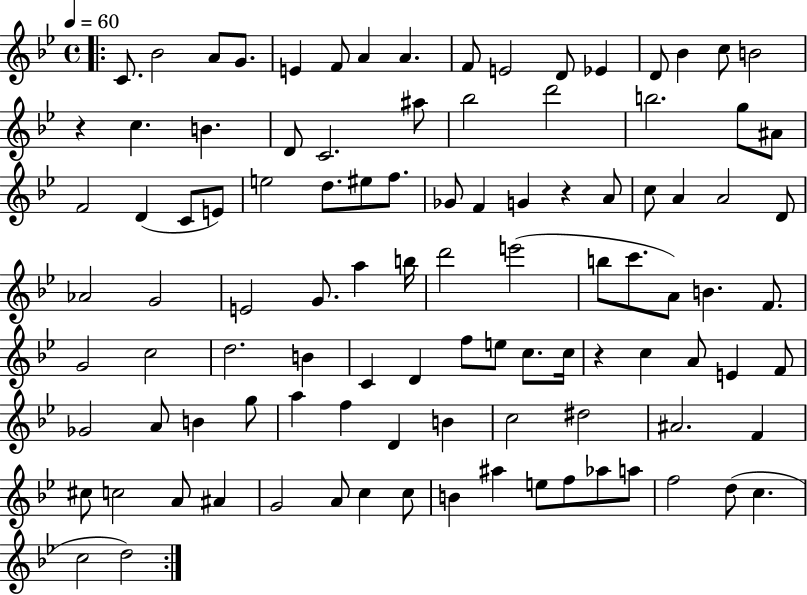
C4/e. Bb4/h A4/e G4/e. E4/q F4/e A4/q A4/q. F4/e E4/h D4/e Eb4/q D4/e Bb4/q C5/e B4/h R/q C5/q. B4/q. D4/e C4/h. A#5/e Bb5/h D6/h B5/h. G5/e A#4/e F4/h D4/q C4/e E4/e E5/h D5/e. E#5/e F5/e. Gb4/e F4/q G4/q R/q A4/e C5/e A4/q A4/h D4/e Ab4/h G4/h E4/h G4/e. A5/q B5/s D6/h E6/h B5/e C6/e. A4/e B4/q. F4/e. G4/h C5/h D5/h. B4/q C4/q D4/q F5/e E5/e C5/e. C5/s R/q C5/q A4/e E4/q F4/e Gb4/h A4/e B4/q G5/e A5/q F5/q D4/q B4/q C5/h D#5/h A#4/h. F4/q C#5/e C5/h A4/e A#4/q G4/h A4/e C5/q C5/e B4/q A#5/q E5/e F5/e Ab5/e A5/e F5/h D5/e C5/q. C5/h D5/h